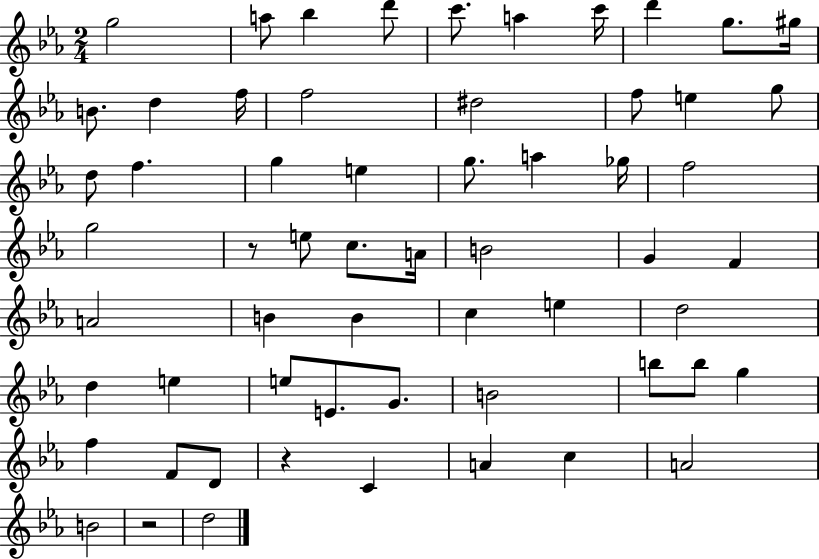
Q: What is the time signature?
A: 2/4